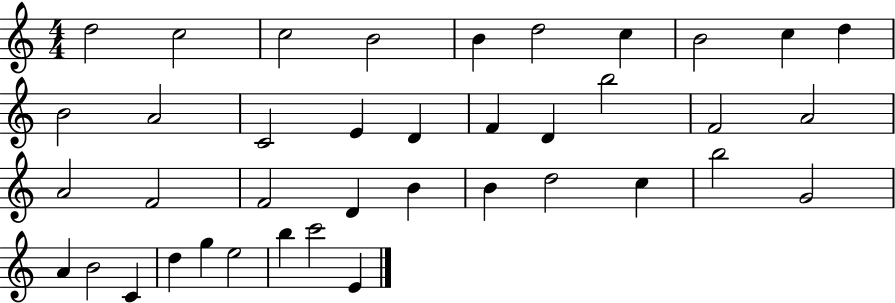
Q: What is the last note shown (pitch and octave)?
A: E4